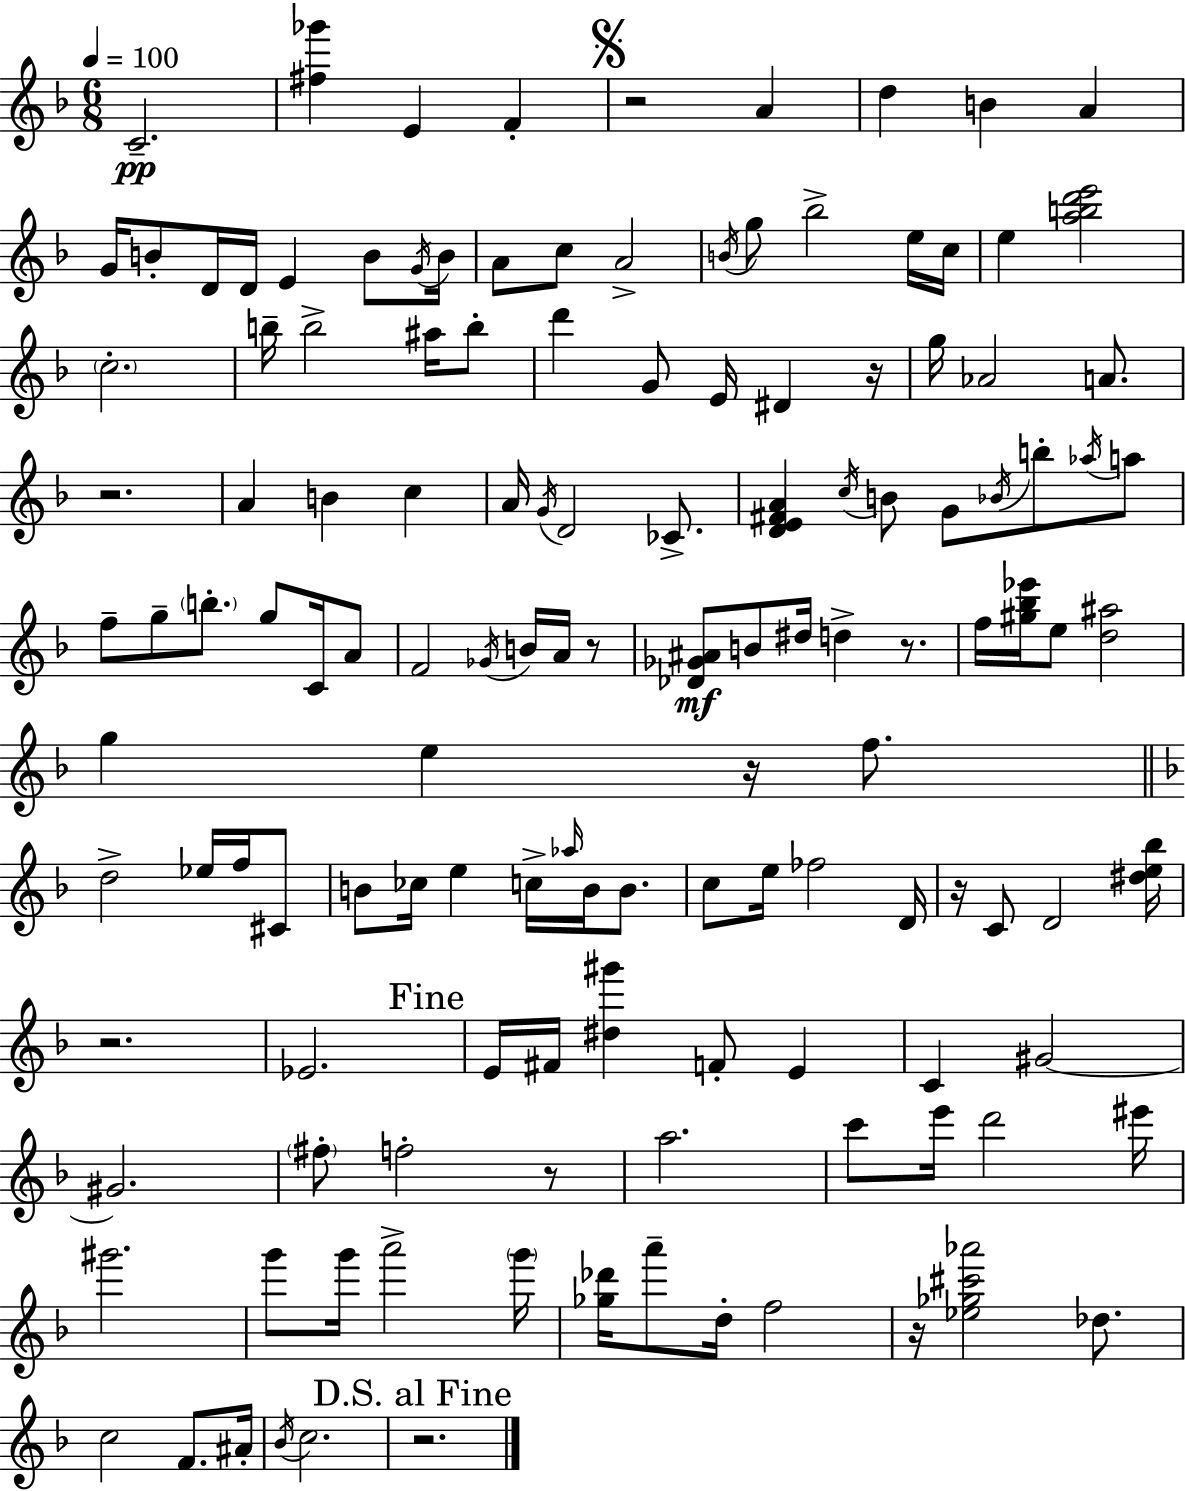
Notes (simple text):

C4/h. [F#5,Gb6]/q E4/q F4/q R/h A4/q D5/q B4/q A4/q G4/s B4/e D4/s D4/s E4/q B4/e {G4/s} B4/s A4/e C5/e A4/h {B4/s} G5/e Bb5/h E5/s C5/s E5/q [A5,B5,D6,E6]/h C5/h. B5/s B5/h A#5/s B5/e D6/q G4/e E4/s D#4/q R/s G5/s Ab4/h A4/e. R/h. A4/q B4/q C5/q A4/s {G4/s} D4/h Cb4/e. [D4,E4,F#4,A4]/q {C5/s} B4/e G4/e {Bb4/s} B5/e {Ab5/s} A5/e F5/e G5/e B5/e. G5/e C4/s A4/e F4/h {Gb4/s} B4/s A4/s R/e [Db4,Gb4,A#4]/e B4/e D#5/s D5/q R/e. F5/s [G#5,Bb5,Eb6]/s E5/e [D5,A#5]/h G5/q E5/q R/s F5/e. D5/h Eb5/s F5/s C#4/e B4/e Cb5/s E5/q C5/s {Ab5/s} B4/s B4/e. C5/e E5/s Fb5/h D4/s R/s C4/e D4/h [D#5,E5,Bb5]/s R/h. Eb4/h. E4/s F#4/s [D#5,G#6]/q F4/e E4/q C4/q G#4/h G#4/h. F#5/e F5/h R/e A5/h. C6/e E6/s D6/h E#6/s G#6/h. G6/e G6/s A6/h G6/s [Gb5,Db6]/s A6/e D5/s F5/h R/s [Eb5,Gb5,C#6,Ab6]/h Db5/e. C5/h F4/e. A#4/s {Bb4/s} C5/h. R/h.